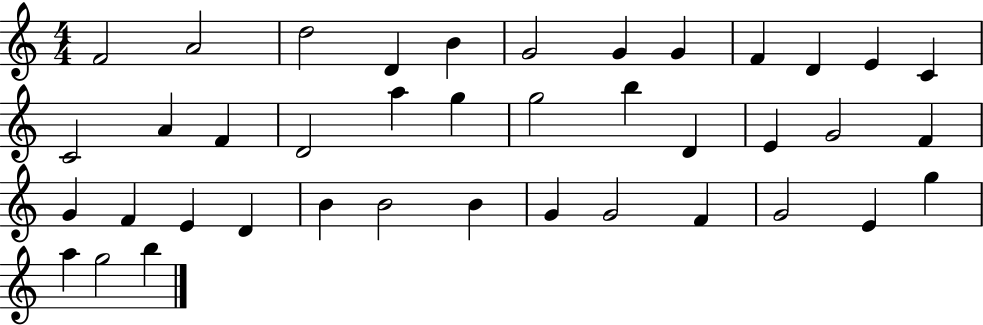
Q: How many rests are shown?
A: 0